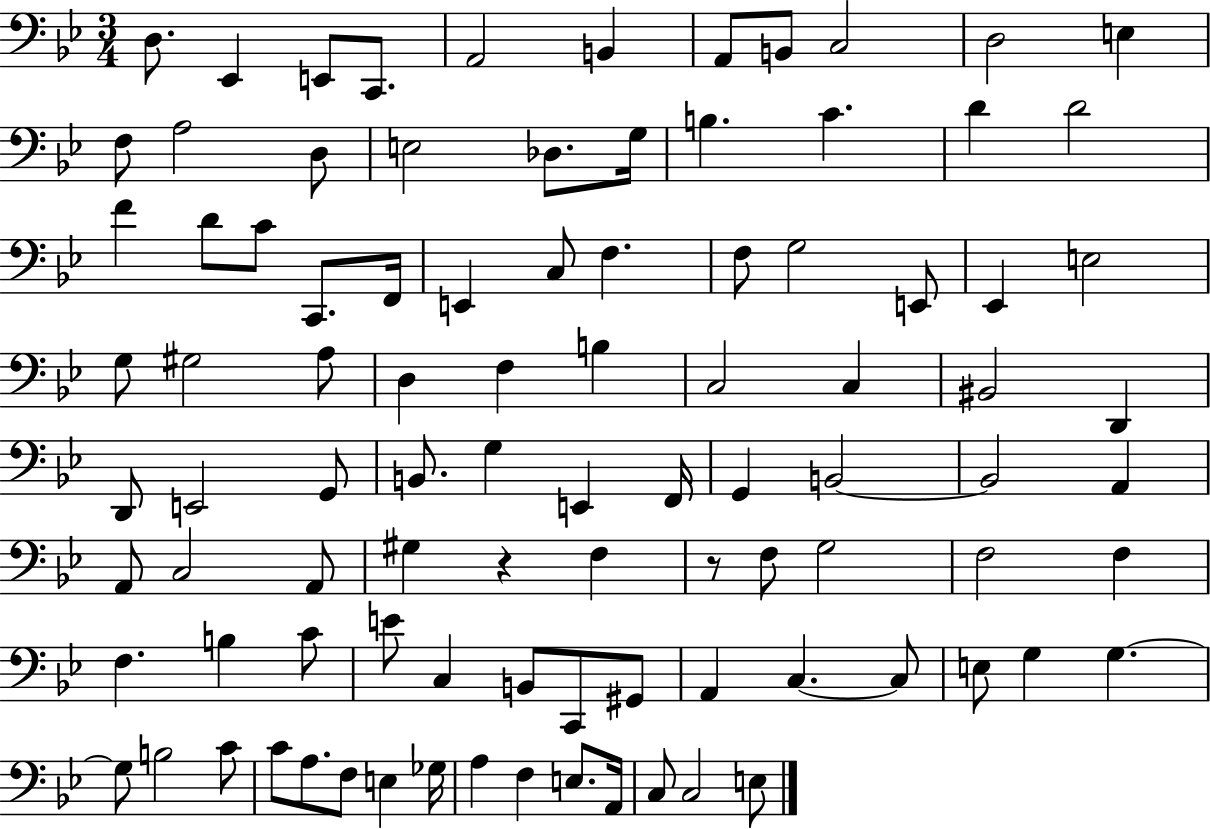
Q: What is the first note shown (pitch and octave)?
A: D3